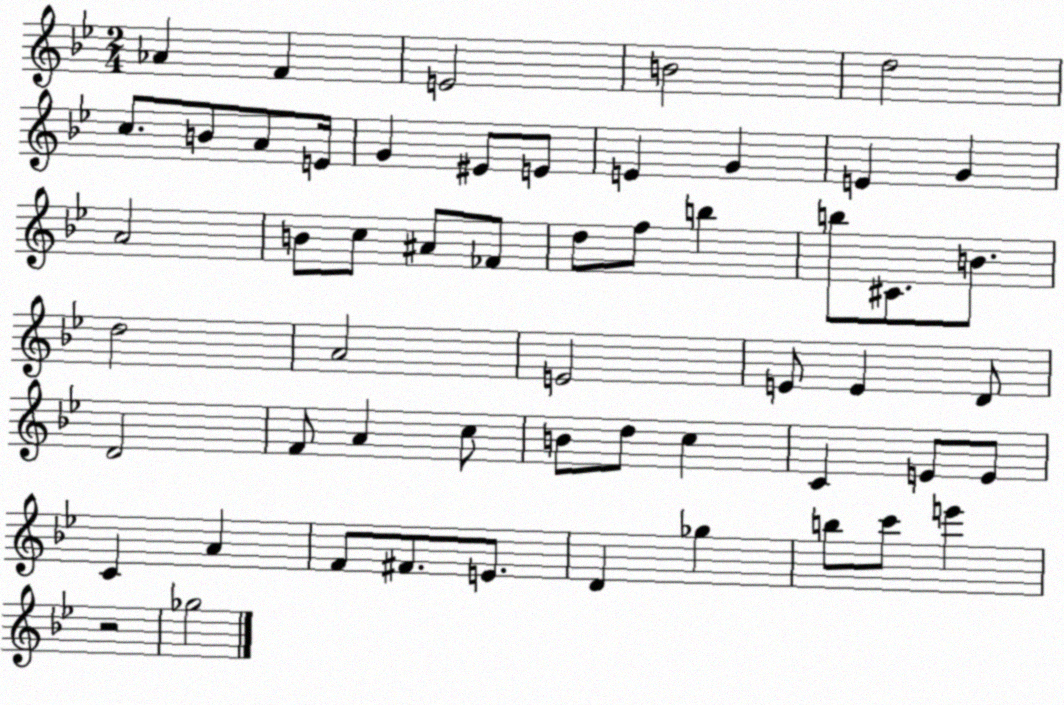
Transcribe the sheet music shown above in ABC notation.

X:1
T:
M:2/4
L:1/8
K:Bb
_A2 F2 | =E4 | =B4 | d4 |
c3/2 =B A =E/2 | G2 ^E =E | =E2 G2 | =E2 G2 |
A4 | =B c ^A _F | d f =b2 | =b ^C3/2 =B3/2 |
d4 | A4 | =E4 | =E =E2 D |
D4 | F A2 c | =B d c2 | C2 =E =E |
C2 A2 | F ^F3/2 =E3/2 | D2 _g2 | =b c' =e'2 |
z4 | _g4 |]